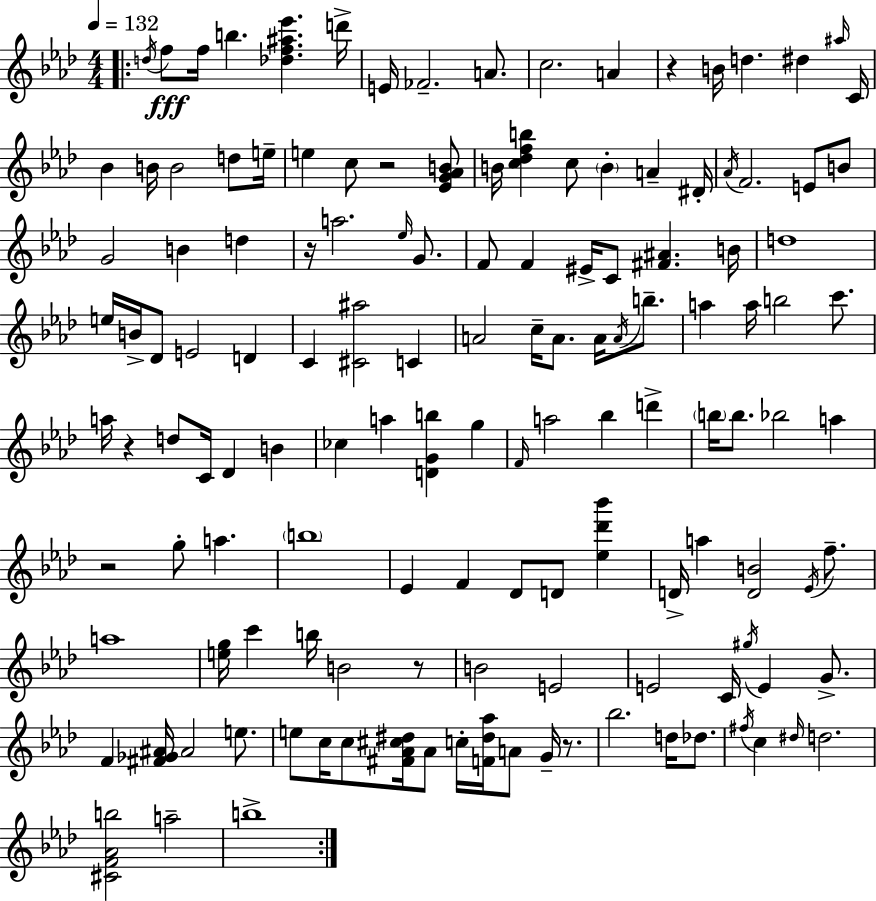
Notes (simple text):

{D5/s} F5/e F5/s B5/q. [Db5,F5,A#5,Eb6]/q. D6/s E4/s Fb4/h. A4/e. C5/h. A4/q R/q B4/s D5/q. D#5/q {A#5/s} C4/s Bb4/q B4/s B4/h D5/e E5/s E5/q C5/e R/h [Eb4,G4,Ab4,B4]/e B4/s [C5,Db5,F5,B5]/q C5/e B4/q A4/q D#4/s {Ab4/s} F4/h. E4/e B4/e G4/h B4/q D5/q R/s A5/h. {Eb5/s} G4/e. F4/e F4/q E#4/s C4/e [F#4,A#4]/q. B4/s D5/w E5/s B4/s Db4/e E4/h D4/q C4/q [C#4,A#5]/h C4/q A4/h C5/s A4/e. A4/s {A4/s} B5/e. A5/q A5/s B5/h C6/e. A5/s R/q D5/e C4/s Db4/q B4/q Cb5/q A5/q [D4,G4,B5]/q G5/q {F4/s} A5/h Bb5/q D6/q B5/s B5/e. Bb5/h A5/q R/h G5/e A5/q. B5/w Eb4/q F4/q Db4/e D4/e [Eb5,Db6,Bb6]/q D4/s A5/q [D4,B4]/h {Eb4/s} F5/e. A5/w [E5,G5]/s C6/q B5/s B4/h R/e B4/h E4/h E4/h C4/s {G#5/s} E4/q G4/e. F4/q [F#4,Gb4,A#4]/s A#4/h E5/e. E5/e C5/s C5/e [F#4,Ab4,C#5,D#5]/s Ab4/e C5/s [F4,D#5,Ab5]/s A4/e G4/s R/e. Bb5/h. D5/s Db5/e. {F#5/s} C5/q {D#5/s} D5/h. [C#4,F4,Ab4,B5]/h A5/h B5/w